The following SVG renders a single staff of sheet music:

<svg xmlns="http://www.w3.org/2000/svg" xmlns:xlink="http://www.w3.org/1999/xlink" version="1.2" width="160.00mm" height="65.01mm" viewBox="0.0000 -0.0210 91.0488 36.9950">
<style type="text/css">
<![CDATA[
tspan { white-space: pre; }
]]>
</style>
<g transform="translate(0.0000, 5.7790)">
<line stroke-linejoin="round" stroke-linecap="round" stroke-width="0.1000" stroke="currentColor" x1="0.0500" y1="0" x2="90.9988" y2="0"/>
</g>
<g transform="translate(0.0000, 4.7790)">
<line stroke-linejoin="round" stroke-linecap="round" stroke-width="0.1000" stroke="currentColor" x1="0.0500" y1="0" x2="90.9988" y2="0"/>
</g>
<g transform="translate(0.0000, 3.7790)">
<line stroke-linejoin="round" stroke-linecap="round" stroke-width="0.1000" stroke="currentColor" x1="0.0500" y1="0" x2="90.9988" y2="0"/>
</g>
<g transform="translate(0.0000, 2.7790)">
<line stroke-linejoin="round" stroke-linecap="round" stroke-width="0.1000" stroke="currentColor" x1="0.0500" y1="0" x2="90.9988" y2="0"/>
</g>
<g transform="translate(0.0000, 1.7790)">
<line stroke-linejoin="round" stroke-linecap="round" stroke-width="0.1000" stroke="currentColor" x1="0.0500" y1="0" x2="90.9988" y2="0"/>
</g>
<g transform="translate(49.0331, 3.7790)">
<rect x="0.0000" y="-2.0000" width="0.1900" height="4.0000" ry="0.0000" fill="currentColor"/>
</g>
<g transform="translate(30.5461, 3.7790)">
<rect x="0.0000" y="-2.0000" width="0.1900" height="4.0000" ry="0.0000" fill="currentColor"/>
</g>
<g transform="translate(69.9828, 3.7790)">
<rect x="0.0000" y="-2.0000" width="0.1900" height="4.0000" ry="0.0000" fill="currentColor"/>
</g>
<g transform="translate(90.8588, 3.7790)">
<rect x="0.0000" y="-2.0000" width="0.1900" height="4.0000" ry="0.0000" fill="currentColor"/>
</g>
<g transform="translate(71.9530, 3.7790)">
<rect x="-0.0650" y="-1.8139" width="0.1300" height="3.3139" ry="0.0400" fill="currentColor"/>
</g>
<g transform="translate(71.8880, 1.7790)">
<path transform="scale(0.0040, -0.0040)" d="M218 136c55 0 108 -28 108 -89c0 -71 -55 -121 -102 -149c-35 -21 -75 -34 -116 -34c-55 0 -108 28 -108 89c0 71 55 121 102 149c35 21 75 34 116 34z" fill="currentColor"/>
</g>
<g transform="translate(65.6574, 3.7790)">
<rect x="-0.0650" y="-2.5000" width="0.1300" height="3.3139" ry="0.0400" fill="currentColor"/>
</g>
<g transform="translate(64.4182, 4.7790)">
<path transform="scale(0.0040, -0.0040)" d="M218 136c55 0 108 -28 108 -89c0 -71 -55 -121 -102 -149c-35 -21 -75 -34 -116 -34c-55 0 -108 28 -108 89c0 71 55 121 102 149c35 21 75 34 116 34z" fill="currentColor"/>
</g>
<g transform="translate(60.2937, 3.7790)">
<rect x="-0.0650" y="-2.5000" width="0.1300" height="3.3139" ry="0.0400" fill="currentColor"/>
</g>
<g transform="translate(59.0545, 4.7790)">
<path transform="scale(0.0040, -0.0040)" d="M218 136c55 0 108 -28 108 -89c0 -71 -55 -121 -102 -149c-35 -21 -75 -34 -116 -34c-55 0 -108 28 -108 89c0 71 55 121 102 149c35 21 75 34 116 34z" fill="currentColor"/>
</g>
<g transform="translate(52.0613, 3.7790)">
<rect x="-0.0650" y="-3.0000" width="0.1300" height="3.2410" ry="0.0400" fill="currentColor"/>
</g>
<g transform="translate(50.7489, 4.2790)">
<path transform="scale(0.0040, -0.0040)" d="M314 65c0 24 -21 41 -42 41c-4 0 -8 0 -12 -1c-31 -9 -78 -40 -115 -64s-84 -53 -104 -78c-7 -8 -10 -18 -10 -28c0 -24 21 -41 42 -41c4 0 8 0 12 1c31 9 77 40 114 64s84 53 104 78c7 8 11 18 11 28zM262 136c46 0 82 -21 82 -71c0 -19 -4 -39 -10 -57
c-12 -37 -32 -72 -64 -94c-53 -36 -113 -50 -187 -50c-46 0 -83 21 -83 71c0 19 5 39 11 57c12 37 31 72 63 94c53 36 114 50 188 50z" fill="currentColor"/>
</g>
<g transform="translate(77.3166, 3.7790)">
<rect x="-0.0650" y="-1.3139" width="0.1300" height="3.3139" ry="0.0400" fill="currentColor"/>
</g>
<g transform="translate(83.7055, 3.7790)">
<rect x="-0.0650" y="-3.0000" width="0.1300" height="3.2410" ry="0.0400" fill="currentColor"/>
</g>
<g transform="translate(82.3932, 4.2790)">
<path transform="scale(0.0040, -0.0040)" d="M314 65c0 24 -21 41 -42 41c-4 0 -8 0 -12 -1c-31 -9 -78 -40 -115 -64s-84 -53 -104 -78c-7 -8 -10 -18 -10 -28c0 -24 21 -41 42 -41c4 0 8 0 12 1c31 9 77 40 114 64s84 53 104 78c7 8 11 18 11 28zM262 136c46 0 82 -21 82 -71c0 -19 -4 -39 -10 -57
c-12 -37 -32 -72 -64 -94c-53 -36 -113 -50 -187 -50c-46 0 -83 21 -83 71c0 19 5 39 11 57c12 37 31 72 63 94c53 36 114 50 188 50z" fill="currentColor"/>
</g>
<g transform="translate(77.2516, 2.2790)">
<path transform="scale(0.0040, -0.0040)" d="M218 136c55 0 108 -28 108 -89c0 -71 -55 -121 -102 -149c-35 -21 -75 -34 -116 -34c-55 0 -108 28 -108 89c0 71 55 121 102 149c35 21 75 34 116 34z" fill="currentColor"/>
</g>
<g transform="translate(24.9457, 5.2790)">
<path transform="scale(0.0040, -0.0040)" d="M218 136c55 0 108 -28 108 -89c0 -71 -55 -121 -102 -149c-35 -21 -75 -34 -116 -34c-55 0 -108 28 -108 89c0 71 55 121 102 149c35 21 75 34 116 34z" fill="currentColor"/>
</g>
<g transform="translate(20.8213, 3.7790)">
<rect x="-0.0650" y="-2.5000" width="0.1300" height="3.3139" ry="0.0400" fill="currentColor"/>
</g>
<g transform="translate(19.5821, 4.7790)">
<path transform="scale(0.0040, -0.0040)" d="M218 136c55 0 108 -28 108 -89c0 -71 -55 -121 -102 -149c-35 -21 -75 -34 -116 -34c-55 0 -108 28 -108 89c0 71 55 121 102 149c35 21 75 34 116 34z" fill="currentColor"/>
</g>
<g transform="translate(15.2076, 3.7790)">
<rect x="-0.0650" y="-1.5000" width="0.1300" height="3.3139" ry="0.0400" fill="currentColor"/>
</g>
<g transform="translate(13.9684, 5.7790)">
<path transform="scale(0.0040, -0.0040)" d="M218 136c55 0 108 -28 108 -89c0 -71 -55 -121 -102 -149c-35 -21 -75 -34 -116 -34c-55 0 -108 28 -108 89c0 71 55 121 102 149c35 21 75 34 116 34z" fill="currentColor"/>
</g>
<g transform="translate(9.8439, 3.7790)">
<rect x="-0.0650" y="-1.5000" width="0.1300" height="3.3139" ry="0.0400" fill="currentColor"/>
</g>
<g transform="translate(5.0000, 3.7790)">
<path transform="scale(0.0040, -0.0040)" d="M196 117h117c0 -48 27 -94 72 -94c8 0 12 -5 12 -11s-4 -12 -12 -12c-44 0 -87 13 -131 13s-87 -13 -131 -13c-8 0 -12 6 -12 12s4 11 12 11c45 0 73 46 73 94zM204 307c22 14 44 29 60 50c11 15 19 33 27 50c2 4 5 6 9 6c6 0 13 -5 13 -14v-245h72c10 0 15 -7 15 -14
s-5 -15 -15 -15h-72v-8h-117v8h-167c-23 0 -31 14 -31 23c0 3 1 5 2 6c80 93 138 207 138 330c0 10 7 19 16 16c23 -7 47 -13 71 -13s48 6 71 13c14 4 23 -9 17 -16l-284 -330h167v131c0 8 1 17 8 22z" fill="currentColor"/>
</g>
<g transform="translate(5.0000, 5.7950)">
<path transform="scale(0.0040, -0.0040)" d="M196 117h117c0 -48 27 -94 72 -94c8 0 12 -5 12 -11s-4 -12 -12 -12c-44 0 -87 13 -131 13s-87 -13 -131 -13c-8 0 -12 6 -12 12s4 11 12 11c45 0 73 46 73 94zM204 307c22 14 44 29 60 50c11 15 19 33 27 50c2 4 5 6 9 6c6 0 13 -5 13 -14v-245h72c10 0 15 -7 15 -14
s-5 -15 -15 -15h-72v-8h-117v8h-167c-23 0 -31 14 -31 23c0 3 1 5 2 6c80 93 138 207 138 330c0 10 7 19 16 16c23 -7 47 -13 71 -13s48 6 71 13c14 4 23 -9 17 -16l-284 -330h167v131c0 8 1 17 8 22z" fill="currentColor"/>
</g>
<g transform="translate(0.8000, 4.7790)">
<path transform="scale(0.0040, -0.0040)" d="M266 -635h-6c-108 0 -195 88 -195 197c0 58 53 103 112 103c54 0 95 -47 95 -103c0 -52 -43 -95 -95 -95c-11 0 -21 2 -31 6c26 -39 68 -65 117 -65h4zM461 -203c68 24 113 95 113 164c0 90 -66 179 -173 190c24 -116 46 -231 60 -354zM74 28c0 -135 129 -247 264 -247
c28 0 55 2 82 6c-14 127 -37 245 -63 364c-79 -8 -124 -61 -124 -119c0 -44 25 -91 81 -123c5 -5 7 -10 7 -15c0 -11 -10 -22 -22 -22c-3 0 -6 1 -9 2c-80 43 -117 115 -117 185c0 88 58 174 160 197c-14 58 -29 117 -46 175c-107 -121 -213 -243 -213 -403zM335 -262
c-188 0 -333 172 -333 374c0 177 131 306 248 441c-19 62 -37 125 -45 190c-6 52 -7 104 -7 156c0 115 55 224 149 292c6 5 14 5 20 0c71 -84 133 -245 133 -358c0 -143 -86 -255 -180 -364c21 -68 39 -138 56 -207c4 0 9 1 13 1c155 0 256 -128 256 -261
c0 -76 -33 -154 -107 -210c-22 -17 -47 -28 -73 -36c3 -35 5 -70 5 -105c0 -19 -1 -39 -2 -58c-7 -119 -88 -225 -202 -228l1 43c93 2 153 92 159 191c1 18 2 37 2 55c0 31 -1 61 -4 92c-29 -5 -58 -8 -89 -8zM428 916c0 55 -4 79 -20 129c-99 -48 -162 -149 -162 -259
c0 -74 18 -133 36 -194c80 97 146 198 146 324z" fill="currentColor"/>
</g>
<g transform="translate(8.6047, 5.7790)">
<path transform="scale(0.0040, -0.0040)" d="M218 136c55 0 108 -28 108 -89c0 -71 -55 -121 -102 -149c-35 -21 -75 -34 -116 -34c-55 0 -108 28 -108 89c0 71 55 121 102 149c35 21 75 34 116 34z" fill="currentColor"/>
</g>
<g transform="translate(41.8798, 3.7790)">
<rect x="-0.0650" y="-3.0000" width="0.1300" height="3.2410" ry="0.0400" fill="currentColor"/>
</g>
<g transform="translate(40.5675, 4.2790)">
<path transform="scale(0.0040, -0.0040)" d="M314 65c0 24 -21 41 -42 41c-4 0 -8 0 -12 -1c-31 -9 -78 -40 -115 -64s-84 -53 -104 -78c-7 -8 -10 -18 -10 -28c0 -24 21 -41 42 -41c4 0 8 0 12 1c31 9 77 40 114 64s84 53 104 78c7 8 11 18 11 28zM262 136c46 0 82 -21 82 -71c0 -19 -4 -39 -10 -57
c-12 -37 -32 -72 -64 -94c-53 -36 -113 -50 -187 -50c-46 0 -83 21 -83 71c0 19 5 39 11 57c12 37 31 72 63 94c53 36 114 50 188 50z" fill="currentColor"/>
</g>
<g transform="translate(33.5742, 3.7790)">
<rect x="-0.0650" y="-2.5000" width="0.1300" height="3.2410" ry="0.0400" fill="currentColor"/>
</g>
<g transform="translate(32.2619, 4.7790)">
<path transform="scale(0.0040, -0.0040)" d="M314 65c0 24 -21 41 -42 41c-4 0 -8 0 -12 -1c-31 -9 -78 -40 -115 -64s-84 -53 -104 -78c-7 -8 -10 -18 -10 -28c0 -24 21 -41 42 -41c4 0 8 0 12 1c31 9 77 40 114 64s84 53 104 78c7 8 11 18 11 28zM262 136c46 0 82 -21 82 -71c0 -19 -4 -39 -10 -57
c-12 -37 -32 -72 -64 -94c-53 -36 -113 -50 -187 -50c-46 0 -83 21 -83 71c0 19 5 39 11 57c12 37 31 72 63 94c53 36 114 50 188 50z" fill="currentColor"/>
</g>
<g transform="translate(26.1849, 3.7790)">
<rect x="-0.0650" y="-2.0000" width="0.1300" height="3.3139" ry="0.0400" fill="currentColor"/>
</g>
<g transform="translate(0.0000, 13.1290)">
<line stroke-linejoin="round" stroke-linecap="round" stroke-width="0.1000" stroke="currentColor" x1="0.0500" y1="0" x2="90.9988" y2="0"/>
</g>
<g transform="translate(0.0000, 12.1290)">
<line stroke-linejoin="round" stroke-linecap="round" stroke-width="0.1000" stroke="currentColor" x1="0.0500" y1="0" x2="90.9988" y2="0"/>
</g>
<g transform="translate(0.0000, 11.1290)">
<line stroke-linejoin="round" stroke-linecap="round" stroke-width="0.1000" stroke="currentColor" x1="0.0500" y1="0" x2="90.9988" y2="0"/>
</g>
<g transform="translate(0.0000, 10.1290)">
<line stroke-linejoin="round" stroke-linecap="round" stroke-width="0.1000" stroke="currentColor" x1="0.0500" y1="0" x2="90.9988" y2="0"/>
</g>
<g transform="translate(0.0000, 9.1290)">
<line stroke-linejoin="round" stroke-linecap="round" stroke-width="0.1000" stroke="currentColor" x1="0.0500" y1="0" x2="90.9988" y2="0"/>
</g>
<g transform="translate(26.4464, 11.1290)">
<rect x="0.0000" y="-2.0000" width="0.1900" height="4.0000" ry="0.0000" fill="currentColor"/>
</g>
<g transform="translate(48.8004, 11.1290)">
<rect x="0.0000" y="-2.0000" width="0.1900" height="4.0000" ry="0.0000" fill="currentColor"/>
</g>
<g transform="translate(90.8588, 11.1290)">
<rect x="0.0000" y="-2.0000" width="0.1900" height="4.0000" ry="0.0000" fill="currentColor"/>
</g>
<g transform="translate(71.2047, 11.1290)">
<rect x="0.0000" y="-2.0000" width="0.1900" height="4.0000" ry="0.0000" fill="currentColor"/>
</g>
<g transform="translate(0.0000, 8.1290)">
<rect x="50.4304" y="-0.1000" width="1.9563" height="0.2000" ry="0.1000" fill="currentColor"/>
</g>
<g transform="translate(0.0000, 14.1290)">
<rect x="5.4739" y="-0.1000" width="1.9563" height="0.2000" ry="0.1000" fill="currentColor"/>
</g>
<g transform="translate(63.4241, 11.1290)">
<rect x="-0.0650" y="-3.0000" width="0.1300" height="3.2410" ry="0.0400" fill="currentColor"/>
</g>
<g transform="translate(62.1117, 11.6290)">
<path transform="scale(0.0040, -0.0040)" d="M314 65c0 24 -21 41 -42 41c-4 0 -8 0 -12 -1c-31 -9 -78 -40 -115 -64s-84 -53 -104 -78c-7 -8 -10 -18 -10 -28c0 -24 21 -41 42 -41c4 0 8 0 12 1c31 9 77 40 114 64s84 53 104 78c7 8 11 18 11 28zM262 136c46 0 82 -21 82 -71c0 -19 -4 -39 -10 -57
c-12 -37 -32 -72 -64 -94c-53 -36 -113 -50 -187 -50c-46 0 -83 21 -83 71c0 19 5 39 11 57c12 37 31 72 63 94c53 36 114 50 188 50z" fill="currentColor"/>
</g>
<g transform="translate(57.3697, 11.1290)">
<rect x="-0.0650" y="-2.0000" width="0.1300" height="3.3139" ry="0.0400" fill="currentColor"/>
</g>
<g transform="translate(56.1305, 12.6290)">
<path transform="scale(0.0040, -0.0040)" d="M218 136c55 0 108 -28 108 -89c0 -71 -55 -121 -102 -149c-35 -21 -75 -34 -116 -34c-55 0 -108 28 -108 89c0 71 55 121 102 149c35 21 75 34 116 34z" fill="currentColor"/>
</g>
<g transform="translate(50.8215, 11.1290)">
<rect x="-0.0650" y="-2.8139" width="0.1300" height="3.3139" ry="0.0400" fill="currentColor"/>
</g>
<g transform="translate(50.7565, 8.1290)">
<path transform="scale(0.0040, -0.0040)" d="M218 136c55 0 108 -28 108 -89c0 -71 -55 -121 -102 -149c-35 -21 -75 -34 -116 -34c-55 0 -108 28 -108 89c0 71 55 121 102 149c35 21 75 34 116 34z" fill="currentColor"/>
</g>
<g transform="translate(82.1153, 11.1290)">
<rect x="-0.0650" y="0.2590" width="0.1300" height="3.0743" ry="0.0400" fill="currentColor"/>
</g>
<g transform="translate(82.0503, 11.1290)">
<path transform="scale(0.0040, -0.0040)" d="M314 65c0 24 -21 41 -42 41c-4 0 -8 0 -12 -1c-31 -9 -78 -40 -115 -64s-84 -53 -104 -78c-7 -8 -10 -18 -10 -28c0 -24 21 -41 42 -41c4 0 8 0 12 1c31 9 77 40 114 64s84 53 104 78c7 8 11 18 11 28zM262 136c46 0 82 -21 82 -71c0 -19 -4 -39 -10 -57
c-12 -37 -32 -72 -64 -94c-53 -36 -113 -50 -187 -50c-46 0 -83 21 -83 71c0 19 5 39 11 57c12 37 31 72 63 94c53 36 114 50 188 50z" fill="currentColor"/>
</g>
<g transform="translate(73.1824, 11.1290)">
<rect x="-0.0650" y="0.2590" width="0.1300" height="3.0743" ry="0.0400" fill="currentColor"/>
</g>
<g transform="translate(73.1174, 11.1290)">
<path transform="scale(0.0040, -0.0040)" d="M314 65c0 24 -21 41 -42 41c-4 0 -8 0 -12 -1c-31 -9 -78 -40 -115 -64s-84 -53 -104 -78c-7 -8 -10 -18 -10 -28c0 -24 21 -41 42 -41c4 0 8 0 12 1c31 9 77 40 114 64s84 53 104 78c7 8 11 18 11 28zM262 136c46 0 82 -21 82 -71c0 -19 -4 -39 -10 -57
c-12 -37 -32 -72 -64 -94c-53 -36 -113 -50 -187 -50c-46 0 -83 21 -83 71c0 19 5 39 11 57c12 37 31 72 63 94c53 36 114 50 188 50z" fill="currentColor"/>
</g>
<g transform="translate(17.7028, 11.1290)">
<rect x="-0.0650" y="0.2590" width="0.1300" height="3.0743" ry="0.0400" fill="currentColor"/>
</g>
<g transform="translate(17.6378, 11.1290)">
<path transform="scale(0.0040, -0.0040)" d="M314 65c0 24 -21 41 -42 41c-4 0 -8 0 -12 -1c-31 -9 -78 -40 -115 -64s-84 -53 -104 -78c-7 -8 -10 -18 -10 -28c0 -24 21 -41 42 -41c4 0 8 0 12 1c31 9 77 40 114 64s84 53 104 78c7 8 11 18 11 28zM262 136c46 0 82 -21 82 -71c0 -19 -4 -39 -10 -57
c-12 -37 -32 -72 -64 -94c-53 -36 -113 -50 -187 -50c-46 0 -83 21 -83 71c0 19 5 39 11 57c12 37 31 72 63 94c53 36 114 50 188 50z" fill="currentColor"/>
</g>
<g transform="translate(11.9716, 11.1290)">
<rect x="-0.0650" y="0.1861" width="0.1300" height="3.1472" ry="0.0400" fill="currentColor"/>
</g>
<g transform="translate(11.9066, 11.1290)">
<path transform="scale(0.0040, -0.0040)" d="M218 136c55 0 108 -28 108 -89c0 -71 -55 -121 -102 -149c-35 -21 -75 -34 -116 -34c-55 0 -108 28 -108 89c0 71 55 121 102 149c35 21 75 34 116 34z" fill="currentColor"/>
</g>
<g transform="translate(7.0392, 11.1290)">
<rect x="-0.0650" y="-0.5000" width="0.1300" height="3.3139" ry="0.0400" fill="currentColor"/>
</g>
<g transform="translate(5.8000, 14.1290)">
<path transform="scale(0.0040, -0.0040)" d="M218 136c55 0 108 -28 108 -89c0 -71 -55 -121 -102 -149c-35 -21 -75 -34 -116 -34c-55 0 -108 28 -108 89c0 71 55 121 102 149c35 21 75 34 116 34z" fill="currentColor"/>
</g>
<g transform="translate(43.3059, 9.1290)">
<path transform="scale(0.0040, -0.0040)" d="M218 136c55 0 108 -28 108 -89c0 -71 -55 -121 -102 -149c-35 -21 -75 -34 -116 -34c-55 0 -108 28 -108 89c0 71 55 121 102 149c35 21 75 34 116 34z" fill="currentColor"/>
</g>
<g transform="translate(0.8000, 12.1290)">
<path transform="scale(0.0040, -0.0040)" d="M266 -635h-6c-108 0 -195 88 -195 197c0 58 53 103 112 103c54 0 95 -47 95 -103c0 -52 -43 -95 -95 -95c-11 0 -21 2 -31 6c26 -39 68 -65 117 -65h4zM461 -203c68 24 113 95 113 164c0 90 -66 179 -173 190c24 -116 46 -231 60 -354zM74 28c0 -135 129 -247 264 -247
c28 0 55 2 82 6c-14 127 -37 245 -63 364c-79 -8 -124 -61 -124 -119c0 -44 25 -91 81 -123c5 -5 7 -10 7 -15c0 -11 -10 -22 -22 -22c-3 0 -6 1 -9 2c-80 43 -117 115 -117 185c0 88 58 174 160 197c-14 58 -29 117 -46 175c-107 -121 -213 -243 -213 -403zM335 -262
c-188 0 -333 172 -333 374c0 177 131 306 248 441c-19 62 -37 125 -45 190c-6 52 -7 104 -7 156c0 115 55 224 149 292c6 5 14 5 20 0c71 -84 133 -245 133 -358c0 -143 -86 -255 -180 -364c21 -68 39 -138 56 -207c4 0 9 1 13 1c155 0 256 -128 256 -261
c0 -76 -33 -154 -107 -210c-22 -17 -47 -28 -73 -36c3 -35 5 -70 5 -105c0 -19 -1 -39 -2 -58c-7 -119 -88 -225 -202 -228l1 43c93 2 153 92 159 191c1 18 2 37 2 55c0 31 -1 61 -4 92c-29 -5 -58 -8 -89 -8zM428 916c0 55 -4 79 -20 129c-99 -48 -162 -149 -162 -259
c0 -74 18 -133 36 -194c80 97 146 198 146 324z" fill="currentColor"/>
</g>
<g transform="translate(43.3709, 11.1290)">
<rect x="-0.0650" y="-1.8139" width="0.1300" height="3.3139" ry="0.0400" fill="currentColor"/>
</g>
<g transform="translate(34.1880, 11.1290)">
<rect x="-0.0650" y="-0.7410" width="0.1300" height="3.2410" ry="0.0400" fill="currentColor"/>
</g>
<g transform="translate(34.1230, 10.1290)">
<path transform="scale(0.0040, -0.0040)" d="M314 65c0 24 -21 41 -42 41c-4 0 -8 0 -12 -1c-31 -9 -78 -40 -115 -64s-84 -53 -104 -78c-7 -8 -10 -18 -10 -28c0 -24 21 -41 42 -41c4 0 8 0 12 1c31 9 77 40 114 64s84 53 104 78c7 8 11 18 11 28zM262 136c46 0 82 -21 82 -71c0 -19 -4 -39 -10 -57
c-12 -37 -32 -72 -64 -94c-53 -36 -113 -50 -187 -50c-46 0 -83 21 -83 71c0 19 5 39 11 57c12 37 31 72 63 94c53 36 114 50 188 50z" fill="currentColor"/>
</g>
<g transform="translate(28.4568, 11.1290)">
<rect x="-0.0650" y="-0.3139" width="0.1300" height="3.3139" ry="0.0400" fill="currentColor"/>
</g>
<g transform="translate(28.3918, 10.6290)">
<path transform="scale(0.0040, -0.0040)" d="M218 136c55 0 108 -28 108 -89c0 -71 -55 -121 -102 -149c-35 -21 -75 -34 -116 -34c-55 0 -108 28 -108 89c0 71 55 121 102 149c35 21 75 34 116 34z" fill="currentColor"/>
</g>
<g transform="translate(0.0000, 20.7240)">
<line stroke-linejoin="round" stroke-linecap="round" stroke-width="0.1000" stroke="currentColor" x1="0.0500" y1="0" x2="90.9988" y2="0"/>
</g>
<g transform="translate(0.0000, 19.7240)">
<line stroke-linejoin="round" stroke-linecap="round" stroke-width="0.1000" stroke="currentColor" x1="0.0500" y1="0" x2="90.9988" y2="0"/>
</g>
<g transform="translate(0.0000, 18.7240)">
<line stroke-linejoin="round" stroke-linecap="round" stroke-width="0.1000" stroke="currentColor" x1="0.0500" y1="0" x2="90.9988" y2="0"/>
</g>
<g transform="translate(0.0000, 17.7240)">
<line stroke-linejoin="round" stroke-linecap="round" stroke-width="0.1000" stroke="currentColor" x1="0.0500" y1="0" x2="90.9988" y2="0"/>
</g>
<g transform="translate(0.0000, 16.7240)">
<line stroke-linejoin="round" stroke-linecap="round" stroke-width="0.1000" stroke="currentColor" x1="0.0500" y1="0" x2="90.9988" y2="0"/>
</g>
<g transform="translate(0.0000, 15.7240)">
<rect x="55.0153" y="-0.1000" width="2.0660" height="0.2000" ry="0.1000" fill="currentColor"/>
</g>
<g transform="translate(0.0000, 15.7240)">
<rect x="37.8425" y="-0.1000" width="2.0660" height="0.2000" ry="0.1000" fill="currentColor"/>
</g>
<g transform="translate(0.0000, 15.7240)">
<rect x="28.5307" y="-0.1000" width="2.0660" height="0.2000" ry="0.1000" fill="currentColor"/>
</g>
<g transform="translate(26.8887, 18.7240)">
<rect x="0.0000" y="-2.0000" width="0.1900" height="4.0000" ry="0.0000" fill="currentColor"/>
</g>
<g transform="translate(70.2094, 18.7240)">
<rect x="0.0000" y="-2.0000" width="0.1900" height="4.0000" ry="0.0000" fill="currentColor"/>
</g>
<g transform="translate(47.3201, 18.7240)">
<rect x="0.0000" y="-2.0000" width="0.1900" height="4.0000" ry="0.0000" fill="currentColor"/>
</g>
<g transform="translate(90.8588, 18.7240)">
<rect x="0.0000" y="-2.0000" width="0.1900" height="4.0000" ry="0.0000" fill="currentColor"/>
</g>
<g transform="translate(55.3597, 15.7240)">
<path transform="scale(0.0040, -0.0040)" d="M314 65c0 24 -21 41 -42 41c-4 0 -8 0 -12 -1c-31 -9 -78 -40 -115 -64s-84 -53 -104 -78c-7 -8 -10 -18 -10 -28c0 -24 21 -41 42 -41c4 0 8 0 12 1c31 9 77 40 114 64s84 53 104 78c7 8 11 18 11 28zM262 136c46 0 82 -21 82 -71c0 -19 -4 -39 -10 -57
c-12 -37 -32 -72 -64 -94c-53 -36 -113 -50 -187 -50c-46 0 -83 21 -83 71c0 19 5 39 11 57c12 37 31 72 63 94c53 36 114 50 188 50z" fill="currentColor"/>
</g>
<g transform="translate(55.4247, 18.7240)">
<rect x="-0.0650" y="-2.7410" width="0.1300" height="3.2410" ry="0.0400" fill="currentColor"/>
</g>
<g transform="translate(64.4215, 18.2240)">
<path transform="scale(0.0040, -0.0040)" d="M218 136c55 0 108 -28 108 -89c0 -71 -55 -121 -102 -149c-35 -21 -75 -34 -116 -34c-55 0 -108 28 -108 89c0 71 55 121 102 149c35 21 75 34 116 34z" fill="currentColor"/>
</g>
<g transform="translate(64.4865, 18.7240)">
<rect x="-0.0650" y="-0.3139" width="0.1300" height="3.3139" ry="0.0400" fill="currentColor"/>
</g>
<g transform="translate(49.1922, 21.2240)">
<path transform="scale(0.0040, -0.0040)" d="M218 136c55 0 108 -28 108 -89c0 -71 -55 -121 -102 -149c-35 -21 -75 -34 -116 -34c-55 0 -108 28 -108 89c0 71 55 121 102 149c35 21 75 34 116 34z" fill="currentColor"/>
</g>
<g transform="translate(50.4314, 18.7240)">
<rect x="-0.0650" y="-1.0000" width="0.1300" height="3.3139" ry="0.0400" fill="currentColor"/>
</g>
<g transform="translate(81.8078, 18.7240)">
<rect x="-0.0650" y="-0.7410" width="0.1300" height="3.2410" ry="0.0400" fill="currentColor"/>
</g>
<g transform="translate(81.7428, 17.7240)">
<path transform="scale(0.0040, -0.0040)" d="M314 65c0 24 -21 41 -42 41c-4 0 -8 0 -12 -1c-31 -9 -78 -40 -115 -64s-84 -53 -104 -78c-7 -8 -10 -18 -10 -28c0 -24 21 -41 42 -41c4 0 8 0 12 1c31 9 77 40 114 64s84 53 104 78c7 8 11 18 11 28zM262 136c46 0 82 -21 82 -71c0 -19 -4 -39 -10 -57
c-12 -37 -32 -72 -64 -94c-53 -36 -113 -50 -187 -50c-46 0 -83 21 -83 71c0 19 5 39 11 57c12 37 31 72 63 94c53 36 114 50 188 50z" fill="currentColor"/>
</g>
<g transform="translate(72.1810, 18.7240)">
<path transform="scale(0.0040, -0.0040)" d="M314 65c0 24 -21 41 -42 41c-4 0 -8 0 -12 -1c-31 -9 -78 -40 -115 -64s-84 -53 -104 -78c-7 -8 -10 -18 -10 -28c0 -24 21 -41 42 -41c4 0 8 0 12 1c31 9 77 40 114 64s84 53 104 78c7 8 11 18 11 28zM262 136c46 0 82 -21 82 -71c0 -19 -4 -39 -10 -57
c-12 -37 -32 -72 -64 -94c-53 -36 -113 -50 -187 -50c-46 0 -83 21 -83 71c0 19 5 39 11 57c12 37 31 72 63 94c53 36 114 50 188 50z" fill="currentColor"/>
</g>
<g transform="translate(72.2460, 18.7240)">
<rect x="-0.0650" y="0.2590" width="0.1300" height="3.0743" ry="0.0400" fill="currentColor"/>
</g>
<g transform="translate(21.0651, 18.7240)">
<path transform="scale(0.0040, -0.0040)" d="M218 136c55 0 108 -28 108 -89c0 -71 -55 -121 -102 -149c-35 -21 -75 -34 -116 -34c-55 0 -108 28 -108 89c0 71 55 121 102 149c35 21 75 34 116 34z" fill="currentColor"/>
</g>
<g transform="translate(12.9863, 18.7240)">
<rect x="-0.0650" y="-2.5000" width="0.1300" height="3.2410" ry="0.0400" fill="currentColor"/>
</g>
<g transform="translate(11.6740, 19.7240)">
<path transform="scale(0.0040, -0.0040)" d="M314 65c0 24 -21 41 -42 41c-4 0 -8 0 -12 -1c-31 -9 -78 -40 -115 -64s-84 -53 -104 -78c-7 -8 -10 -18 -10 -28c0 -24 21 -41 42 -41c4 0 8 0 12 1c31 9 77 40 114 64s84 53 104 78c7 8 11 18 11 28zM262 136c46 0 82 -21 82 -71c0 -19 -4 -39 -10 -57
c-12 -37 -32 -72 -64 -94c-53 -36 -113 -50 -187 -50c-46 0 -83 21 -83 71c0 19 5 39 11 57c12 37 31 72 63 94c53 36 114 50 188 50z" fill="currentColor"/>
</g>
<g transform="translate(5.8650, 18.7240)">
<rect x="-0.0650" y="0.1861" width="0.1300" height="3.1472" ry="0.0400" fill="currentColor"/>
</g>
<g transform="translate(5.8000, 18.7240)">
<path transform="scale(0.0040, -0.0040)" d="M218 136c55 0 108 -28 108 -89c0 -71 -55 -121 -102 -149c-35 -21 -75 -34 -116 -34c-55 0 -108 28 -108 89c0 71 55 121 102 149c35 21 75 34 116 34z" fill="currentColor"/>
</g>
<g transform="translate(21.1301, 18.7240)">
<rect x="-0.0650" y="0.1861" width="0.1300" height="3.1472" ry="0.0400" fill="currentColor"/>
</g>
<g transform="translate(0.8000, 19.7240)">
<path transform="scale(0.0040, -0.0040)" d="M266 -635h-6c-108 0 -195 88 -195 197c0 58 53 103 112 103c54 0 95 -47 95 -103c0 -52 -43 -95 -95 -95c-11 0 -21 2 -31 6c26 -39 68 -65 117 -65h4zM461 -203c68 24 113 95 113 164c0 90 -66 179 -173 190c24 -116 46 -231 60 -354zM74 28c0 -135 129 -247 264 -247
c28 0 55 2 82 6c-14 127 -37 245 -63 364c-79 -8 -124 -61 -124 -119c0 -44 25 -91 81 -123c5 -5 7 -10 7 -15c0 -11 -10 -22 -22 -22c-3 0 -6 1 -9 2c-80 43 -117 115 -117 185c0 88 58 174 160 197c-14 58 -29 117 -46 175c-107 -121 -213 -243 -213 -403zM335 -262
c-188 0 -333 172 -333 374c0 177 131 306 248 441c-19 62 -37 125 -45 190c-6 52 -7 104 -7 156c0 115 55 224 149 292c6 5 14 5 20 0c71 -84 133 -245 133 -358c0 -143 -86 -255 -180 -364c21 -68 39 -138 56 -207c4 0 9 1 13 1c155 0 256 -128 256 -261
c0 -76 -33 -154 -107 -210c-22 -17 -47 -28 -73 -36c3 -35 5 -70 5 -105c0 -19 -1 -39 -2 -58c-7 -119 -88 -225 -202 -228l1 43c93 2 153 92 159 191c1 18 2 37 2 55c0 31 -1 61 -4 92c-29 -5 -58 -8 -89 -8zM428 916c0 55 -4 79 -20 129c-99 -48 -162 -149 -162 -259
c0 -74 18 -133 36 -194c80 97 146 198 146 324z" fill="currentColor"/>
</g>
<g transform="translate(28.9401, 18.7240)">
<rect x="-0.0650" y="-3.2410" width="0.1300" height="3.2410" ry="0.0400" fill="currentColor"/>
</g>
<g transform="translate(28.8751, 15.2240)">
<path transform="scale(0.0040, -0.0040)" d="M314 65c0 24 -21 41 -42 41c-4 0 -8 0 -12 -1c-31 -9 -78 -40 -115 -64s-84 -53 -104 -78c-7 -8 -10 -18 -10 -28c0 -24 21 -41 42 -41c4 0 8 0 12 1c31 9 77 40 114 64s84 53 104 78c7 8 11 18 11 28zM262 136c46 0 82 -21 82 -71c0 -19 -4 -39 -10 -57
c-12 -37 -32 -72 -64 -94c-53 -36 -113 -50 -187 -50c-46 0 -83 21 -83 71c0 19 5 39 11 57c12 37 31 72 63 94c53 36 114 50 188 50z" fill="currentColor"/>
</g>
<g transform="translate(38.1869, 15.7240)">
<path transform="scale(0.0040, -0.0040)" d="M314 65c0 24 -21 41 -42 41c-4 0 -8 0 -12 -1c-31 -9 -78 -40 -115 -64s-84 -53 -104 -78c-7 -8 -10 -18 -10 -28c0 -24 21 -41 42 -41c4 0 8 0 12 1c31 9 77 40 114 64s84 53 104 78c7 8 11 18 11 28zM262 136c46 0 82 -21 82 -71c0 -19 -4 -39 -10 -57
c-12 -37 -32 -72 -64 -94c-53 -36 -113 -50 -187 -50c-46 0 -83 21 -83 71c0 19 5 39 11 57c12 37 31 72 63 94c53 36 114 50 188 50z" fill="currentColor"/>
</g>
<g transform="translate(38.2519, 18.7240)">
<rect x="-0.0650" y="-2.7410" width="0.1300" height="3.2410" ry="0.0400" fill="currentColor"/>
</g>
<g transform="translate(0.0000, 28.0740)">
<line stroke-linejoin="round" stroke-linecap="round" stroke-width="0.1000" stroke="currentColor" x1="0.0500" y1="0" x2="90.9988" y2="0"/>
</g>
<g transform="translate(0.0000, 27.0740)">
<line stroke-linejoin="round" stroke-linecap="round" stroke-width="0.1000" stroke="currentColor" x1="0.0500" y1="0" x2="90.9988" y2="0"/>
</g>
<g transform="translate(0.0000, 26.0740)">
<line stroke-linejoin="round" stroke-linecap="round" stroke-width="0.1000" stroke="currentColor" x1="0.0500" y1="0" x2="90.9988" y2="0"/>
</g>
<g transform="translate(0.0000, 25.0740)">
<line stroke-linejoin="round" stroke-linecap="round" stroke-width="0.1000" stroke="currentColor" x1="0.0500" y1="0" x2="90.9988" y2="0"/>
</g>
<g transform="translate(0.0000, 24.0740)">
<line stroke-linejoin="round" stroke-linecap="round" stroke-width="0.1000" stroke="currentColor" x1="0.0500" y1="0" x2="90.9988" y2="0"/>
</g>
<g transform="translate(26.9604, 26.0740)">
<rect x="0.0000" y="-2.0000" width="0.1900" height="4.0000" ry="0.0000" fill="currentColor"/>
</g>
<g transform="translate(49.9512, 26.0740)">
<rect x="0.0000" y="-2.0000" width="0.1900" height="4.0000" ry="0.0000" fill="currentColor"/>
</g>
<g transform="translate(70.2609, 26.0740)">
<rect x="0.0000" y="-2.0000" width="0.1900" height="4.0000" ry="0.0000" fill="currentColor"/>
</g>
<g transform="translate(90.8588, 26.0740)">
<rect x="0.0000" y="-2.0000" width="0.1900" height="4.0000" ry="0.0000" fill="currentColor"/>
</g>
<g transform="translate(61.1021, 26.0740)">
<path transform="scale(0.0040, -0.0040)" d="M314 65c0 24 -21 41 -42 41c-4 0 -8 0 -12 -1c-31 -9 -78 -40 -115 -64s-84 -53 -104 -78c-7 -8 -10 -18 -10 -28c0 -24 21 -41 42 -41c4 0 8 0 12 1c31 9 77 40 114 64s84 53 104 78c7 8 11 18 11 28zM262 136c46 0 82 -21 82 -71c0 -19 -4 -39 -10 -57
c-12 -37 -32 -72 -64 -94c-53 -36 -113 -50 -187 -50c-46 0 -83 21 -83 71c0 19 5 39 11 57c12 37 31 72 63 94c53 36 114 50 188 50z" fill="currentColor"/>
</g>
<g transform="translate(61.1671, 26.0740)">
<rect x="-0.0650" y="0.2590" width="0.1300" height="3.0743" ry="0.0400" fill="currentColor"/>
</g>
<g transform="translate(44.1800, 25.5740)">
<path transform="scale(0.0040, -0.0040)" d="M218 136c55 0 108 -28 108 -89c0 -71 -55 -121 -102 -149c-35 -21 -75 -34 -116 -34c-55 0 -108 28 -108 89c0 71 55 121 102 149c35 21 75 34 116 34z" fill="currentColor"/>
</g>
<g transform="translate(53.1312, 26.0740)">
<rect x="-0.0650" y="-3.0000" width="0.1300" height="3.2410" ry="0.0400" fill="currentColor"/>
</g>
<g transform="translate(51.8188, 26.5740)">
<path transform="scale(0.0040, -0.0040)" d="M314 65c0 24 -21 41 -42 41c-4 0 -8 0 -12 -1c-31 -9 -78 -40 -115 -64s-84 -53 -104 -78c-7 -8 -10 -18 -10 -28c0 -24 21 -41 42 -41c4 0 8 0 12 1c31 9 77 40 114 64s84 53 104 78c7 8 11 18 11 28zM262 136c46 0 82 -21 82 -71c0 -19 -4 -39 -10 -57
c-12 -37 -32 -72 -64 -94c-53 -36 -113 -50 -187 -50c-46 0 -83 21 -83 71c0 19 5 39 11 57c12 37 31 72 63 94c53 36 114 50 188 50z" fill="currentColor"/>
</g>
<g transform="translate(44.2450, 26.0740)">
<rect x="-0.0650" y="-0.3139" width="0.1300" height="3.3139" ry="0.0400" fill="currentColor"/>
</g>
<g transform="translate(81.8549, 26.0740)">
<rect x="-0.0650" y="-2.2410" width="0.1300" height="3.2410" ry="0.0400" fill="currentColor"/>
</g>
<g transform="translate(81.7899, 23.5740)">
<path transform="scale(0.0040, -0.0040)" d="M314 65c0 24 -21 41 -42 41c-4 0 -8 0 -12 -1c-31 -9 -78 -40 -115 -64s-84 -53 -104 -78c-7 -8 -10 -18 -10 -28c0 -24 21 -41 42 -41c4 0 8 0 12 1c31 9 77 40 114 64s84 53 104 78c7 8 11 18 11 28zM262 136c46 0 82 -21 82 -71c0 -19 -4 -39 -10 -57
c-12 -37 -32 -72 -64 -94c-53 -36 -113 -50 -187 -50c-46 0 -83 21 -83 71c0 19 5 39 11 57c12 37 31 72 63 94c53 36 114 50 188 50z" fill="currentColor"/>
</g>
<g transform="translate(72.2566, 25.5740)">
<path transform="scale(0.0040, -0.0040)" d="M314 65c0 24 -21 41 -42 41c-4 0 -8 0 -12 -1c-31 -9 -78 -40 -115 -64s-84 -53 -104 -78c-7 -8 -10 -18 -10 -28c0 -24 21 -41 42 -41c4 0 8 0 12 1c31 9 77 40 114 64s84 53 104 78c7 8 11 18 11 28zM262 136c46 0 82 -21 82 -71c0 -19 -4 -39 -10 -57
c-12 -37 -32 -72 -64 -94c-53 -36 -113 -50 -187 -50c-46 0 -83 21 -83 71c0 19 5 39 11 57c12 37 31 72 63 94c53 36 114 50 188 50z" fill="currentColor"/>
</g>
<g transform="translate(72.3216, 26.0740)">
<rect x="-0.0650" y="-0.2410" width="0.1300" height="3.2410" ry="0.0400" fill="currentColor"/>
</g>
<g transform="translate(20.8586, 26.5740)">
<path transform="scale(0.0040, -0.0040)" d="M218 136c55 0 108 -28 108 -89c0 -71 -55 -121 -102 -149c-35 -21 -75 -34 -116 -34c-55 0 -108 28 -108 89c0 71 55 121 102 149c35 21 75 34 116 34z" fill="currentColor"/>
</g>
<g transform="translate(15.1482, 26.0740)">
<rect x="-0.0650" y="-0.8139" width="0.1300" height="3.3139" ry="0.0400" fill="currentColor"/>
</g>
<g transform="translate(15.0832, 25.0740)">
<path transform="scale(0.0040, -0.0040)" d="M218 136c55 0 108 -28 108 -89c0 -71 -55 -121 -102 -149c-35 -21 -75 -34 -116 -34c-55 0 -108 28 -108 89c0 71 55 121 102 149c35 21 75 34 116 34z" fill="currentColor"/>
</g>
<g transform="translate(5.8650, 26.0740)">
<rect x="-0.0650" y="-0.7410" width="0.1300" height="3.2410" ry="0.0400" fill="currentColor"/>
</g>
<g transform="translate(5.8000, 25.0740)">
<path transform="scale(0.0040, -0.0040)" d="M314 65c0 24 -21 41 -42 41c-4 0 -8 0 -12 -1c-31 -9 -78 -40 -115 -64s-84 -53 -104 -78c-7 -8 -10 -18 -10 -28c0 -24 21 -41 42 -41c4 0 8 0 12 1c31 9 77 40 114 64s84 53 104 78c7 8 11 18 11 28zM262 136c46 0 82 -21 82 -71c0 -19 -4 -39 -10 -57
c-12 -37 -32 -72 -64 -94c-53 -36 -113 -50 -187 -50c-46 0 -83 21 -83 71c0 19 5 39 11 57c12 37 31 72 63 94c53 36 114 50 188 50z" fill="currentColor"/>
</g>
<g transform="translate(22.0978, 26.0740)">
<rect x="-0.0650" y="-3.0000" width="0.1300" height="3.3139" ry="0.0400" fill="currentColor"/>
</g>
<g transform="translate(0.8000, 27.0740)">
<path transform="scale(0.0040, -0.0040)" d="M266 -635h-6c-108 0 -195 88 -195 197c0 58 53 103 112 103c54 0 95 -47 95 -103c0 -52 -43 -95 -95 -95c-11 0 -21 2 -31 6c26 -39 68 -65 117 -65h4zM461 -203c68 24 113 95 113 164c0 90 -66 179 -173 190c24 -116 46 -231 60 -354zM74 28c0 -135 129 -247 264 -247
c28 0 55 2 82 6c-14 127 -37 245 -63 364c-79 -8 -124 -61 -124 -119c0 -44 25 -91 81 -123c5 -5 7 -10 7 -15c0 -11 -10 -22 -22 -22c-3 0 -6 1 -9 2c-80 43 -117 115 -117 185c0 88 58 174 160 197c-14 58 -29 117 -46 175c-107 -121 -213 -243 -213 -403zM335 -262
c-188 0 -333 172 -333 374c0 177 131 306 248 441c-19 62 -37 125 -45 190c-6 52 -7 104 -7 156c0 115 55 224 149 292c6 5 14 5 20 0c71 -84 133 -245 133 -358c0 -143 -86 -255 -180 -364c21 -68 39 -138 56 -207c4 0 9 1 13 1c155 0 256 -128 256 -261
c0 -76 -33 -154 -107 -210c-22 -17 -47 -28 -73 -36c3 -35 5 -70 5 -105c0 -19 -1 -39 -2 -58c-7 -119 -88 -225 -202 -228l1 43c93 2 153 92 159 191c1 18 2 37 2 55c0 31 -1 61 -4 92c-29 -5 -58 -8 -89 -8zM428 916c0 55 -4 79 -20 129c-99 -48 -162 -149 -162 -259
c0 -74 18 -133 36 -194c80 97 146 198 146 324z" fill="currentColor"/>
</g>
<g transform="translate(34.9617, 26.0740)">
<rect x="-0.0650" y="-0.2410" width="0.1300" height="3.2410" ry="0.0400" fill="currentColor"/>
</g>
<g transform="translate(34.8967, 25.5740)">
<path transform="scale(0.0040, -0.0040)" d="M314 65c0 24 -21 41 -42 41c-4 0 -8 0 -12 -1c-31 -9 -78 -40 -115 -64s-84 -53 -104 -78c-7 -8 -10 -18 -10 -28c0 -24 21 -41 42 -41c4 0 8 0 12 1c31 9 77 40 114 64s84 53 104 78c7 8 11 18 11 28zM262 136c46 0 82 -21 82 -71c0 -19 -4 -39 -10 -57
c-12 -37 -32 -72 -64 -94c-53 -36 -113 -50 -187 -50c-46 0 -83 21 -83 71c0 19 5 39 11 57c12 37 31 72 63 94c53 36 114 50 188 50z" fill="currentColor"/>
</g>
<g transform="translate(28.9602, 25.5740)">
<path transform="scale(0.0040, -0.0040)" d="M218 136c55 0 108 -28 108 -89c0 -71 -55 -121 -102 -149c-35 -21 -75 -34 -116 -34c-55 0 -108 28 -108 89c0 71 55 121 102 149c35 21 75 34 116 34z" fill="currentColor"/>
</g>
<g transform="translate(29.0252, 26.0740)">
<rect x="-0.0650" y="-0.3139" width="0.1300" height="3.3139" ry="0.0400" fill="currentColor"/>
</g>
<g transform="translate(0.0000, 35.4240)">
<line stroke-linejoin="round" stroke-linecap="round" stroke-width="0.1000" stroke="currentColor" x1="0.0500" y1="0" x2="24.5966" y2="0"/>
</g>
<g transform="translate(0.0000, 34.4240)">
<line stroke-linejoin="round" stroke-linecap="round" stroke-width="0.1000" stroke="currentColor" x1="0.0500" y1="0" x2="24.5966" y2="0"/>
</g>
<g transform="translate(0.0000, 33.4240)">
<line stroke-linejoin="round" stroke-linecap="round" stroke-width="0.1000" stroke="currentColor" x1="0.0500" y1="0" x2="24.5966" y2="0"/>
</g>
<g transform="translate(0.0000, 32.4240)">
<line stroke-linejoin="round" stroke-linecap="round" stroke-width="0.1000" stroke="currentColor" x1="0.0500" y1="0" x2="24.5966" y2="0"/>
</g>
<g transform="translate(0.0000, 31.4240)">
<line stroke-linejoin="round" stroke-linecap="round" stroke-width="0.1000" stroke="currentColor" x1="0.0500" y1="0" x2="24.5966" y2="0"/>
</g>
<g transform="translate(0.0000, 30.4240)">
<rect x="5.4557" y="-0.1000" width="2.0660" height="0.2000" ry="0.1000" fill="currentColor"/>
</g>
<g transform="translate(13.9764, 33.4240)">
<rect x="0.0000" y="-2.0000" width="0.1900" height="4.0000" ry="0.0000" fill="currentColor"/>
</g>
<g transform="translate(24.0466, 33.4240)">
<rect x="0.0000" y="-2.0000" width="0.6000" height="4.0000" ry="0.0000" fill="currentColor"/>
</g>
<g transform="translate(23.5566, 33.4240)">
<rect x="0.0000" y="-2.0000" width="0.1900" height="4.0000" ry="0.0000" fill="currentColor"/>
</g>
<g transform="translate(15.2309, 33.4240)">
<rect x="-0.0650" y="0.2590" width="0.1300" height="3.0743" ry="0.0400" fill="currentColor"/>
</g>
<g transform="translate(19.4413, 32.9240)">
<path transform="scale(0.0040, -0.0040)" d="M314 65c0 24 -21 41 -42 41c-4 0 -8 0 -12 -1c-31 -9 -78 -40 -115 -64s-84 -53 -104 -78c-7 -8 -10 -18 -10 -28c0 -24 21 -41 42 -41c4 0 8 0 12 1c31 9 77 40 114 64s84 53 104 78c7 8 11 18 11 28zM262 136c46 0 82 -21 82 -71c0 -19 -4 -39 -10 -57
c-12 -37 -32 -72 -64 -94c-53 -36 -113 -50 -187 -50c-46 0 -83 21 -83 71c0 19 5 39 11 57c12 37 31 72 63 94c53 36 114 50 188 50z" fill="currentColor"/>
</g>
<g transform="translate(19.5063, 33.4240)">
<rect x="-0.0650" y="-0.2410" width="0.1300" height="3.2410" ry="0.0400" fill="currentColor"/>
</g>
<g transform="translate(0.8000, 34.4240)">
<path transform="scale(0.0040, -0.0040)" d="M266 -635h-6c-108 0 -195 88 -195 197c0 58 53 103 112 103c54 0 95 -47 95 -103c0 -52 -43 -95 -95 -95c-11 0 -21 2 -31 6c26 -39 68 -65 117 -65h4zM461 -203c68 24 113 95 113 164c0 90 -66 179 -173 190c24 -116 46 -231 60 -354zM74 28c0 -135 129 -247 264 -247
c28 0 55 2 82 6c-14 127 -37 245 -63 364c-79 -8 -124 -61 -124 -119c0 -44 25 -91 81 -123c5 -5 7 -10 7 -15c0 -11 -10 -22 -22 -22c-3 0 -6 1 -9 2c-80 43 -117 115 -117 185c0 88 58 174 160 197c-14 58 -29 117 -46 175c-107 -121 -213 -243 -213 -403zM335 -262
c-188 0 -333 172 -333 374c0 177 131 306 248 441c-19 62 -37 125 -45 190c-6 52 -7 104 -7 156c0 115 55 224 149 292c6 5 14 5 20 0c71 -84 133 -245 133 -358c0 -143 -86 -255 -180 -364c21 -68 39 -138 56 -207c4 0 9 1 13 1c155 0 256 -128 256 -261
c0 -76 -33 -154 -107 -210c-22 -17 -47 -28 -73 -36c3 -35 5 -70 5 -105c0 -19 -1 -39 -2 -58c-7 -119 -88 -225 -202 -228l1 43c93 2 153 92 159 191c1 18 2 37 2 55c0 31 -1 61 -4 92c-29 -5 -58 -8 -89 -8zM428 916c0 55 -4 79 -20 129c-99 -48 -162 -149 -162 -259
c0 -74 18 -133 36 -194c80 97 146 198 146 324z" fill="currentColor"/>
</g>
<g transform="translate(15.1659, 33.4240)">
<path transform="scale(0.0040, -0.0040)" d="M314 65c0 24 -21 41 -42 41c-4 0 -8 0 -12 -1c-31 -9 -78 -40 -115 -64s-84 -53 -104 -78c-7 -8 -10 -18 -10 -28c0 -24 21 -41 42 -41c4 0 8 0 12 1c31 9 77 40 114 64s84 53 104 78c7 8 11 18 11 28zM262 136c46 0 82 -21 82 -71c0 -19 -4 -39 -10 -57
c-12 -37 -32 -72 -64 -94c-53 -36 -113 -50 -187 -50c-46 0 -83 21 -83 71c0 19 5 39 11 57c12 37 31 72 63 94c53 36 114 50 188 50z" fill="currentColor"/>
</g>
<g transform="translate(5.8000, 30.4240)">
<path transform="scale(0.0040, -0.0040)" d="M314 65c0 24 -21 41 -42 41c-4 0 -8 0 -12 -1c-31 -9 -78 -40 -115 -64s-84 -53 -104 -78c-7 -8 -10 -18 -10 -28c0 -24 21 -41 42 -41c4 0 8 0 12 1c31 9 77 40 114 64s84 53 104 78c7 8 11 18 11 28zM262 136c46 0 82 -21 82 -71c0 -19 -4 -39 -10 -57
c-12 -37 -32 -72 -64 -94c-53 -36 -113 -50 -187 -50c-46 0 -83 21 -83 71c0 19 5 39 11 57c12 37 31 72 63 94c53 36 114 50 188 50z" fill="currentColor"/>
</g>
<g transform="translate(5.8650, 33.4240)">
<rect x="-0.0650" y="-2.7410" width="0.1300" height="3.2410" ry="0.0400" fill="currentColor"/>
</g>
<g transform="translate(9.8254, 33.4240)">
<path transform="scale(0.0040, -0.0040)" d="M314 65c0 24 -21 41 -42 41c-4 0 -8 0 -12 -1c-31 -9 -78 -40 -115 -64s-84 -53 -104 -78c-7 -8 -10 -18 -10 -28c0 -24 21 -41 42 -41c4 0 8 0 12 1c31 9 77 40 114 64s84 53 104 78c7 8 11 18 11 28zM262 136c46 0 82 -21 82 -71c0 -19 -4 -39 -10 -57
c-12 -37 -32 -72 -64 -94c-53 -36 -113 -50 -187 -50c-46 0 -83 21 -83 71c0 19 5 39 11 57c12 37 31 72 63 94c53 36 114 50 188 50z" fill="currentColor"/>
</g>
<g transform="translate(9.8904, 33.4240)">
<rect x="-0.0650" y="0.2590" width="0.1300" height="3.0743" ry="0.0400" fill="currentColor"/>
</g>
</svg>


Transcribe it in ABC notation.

X:1
T:
M:4/4
L:1/8
K:C
E2 E2 G2 F2 | G4 A4 | A4 G2 G2 | f2 e2 A4 |
C2 B2 B4 | c2 d4 f2 | a2 F2 A4 | B4 B4 |
B2 G4 B2 | b4 a4 | D2 a4 c2 | B4 d4 |
d4 d2 A2 | c2 c4 c2 | A4 B4 | c4 g4 |
a4 B4 | B4 c4 |]